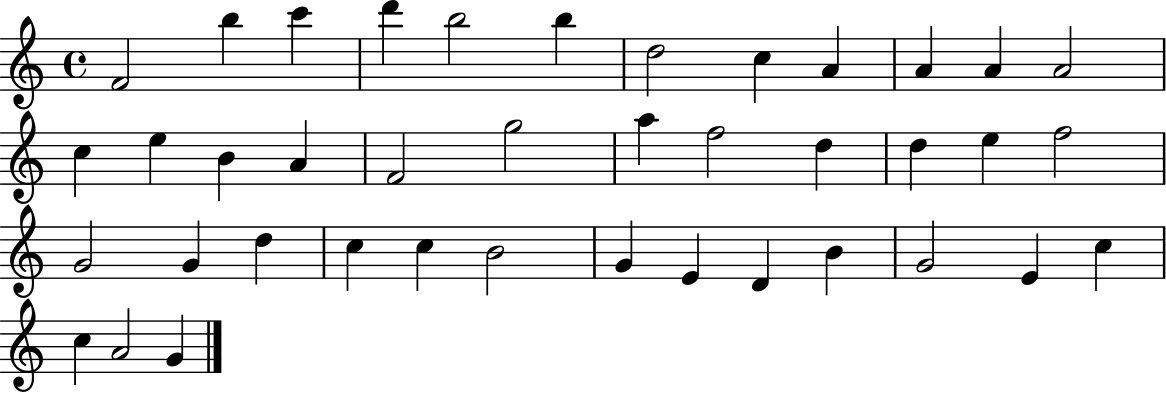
{
  \clef treble
  \time 4/4
  \defaultTimeSignature
  \key c \major
  f'2 b''4 c'''4 | d'''4 b''2 b''4 | d''2 c''4 a'4 | a'4 a'4 a'2 | \break c''4 e''4 b'4 a'4 | f'2 g''2 | a''4 f''2 d''4 | d''4 e''4 f''2 | \break g'2 g'4 d''4 | c''4 c''4 b'2 | g'4 e'4 d'4 b'4 | g'2 e'4 c''4 | \break c''4 a'2 g'4 | \bar "|."
}